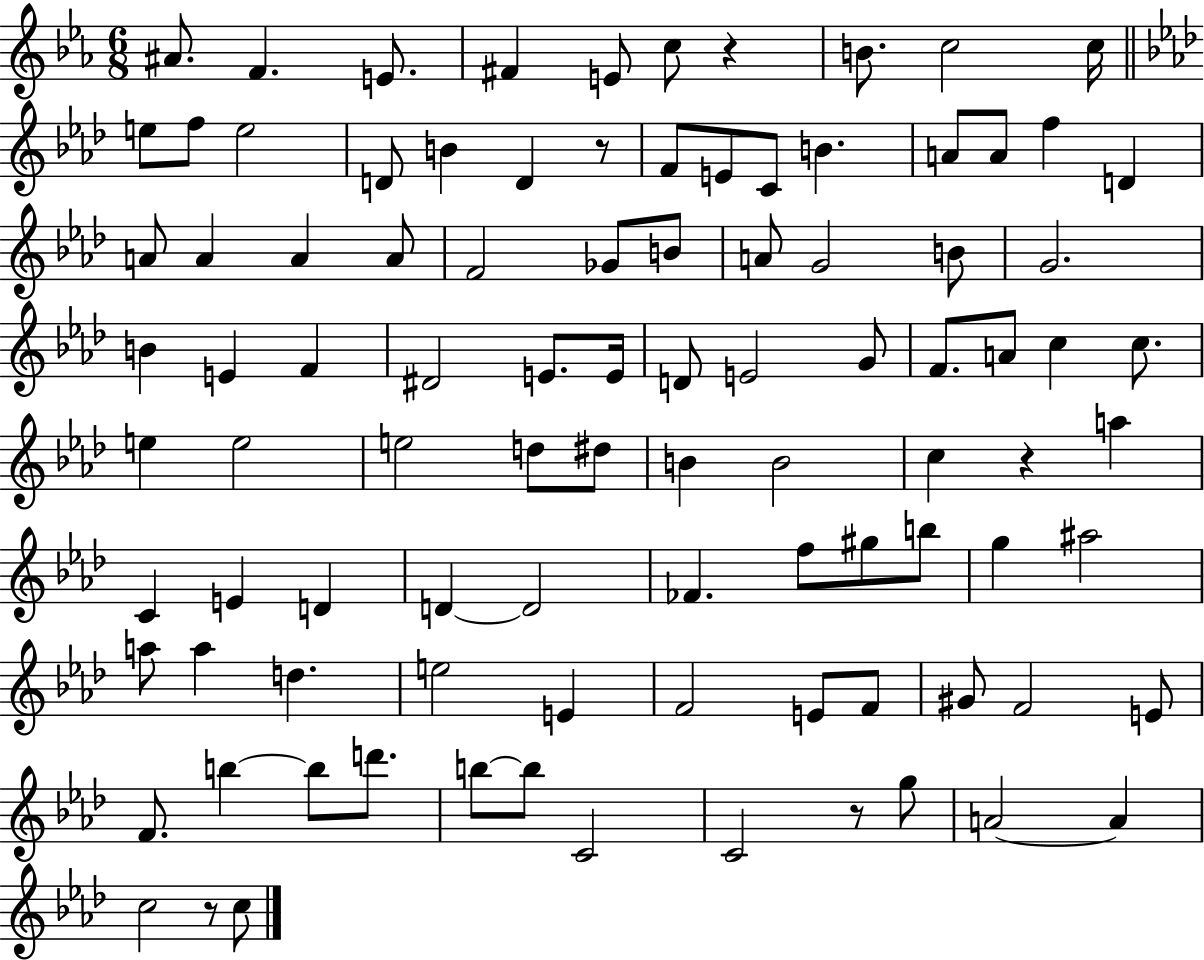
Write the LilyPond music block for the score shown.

{
  \clef treble
  \numericTimeSignature
  \time 6/8
  \key ees \major
  ais'8. f'4. e'8. | fis'4 e'8 c''8 r4 | b'8. c''2 c''16 | \bar "||" \break \key f \minor e''8 f''8 e''2 | d'8 b'4 d'4 r8 | f'8 e'8 c'8 b'4. | a'8 a'8 f''4 d'4 | \break a'8 a'4 a'4 a'8 | f'2 ges'8 b'8 | a'8 g'2 b'8 | g'2. | \break b'4 e'4 f'4 | dis'2 e'8. e'16 | d'8 e'2 g'8 | f'8. a'8 c''4 c''8. | \break e''4 e''2 | e''2 d''8 dis''8 | b'4 b'2 | c''4 r4 a''4 | \break c'4 e'4 d'4 | d'4~ d'2 | fes'4. f''8 gis''8 b''8 | g''4 ais''2 | \break a''8 a''4 d''4. | e''2 e'4 | f'2 e'8 f'8 | gis'8 f'2 e'8 | \break f'8. b''4~ b''8 d'''8. | b''8~ b''8 c'2 | c'2 r8 g''8 | a'2~ a'4 | \break c''2 r8 c''8 | \bar "|."
}